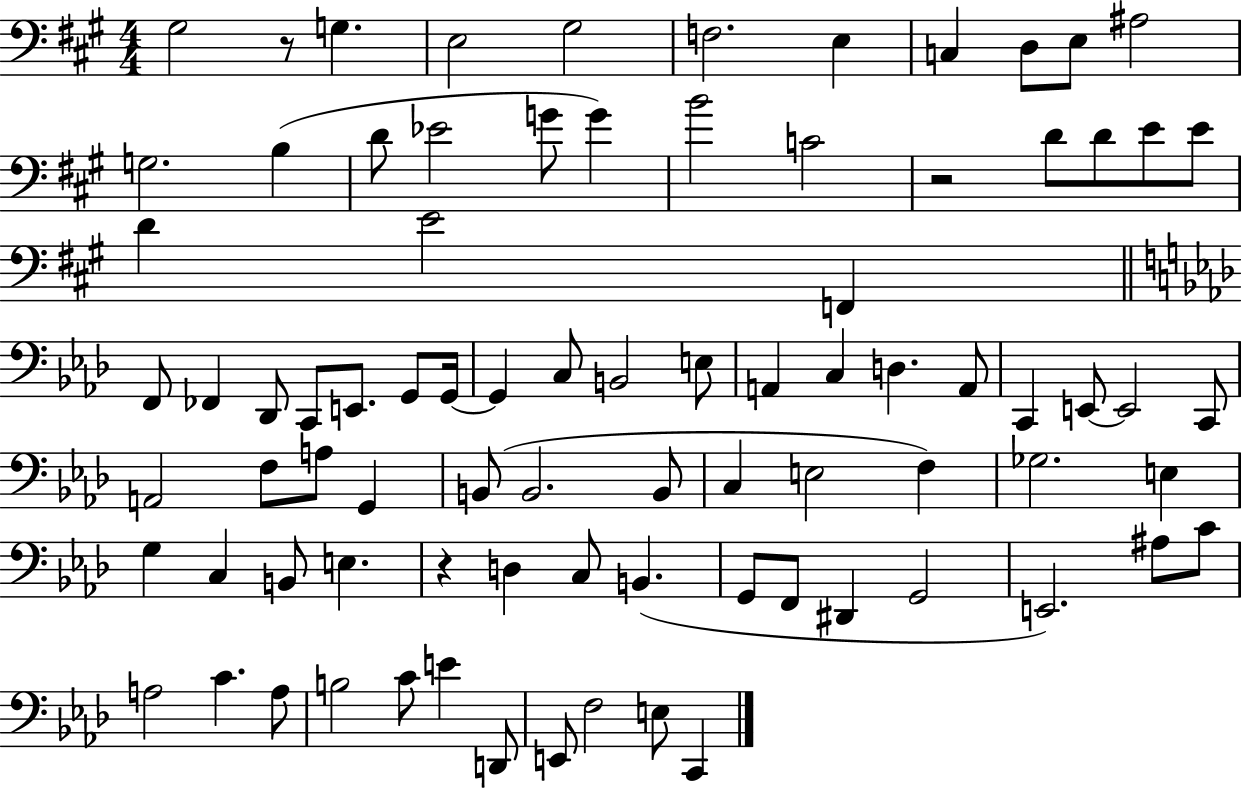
G#3/h R/e G3/q. E3/h G#3/h F3/h. E3/q C3/q D3/e E3/e A#3/h G3/h. B3/q D4/e Eb4/h G4/e G4/q B4/h C4/h R/h D4/e D4/e E4/e E4/e D4/q E4/h F2/q F2/e Fb2/q Db2/e C2/e E2/e. G2/e G2/s G2/q C3/e B2/h E3/e A2/q C3/q D3/q. A2/e C2/q E2/e E2/h C2/e A2/h F3/e A3/e G2/q B2/e B2/h. B2/e C3/q E3/h F3/q Gb3/h. E3/q G3/q C3/q B2/e E3/q. R/q D3/q C3/e B2/q. G2/e F2/e D#2/q G2/h E2/h. A#3/e C4/e A3/h C4/q. A3/e B3/h C4/e E4/q D2/e E2/e F3/h E3/e C2/q